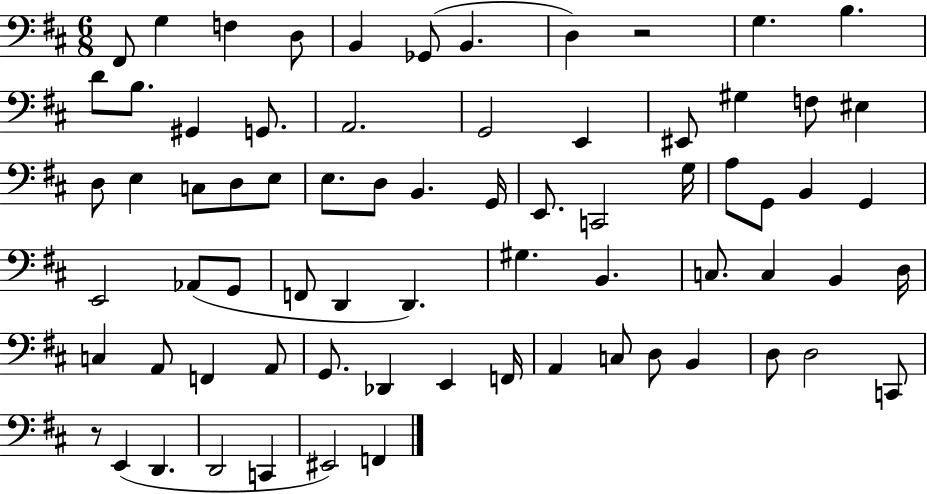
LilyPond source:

{
  \clef bass
  \numericTimeSignature
  \time 6/8
  \key d \major
  fis,8 g4 f4 d8 | b,4 ges,8( b,4. | d4) r2 | g4. b4. | \break d'8 b8. gis,4 g,8. | a,2. | g,2 e,4 | eis,8 gis4 f8 eis4 | \break d8 e4 c8 d8 e8 | e8. d8 b,4. g,16 | e,8. c,2 g16 | a8 g,8 b,4 g,4 | \break e,2 aes,8( g,8 | f,8 d,4 d,4.) | gis4. b,4. | c8. c4 b,4 d16 | \break c4 a,8 f,4 a,8 | g,8. des,4 e,4 f,16 | a,4 c8 d8 b,4 | d8 d2 c,8 | \break r8 e,4( d,4. | d,2 c,4 | eis,2) f,4 | \bar "|."
}